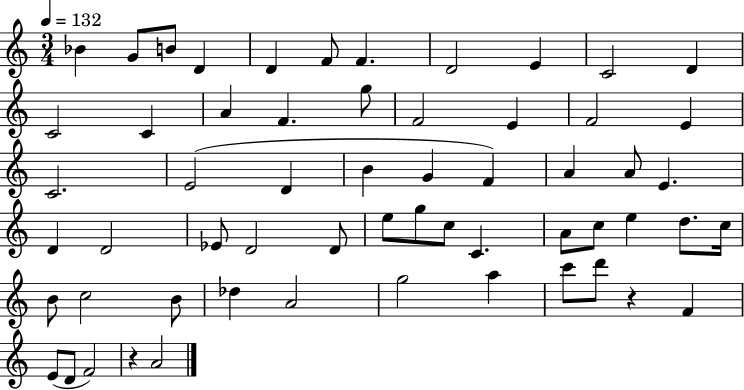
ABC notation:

X:1
T:
M:3/4
L:1/8
Q:1/4=132
K:C
_B2 G =B D2 | D2 F F3 | D4 E2 | C4 D2 |
C4 C2 | A2 F3 g | F4 E2 | F4 E2 |
C6 | (E4 D2 | B2 G2 F2) | A2 A E3 |
D2 D4 | _E D4 D | e g c C3 | A c e2 d3/2 c/2 |
B c4 B | _d2 A4 | g4 a2 | c' d' z2 F2 |
(E D F4) | z2 A4 |]